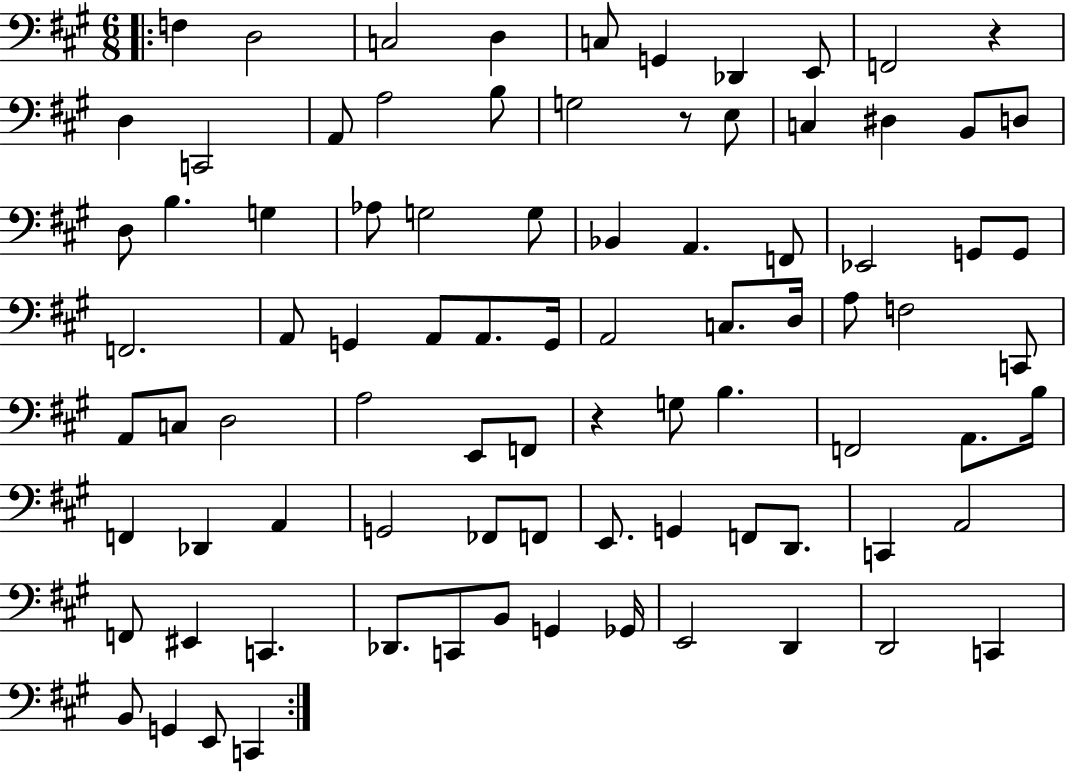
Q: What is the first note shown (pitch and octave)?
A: F3